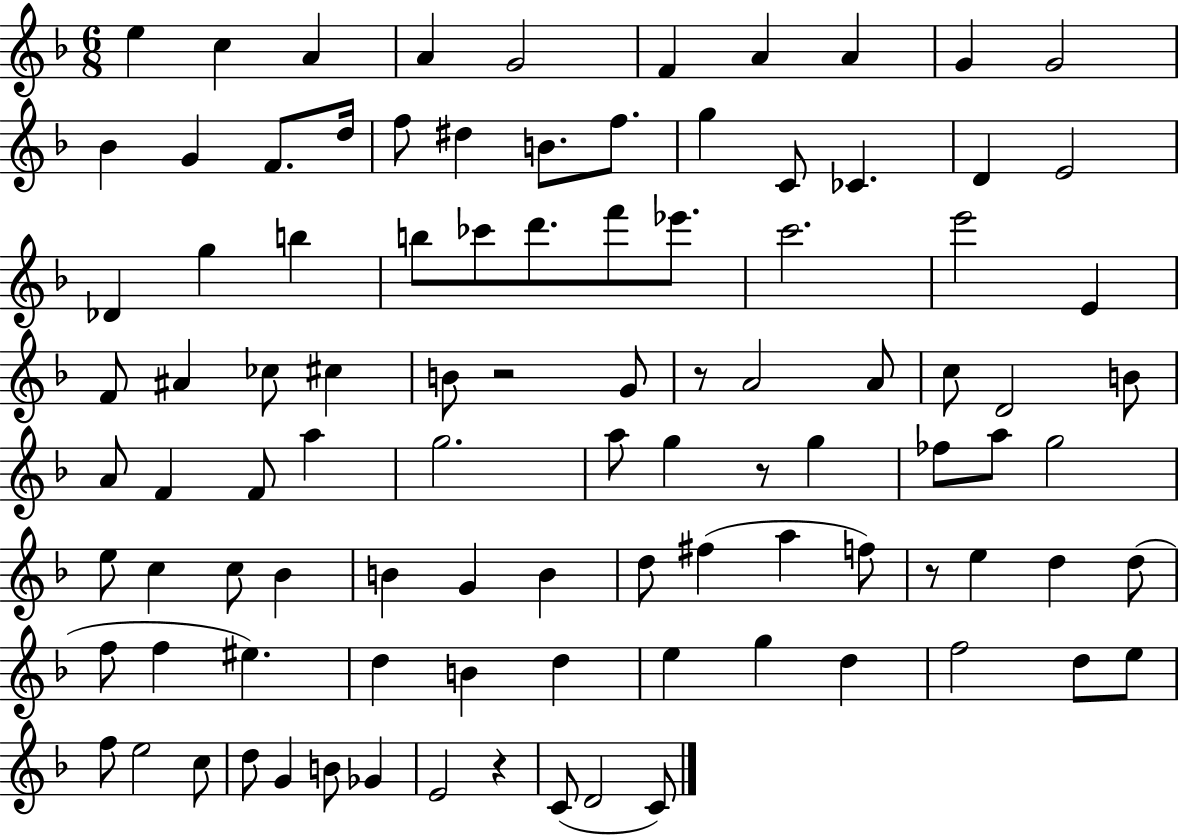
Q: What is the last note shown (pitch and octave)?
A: C4